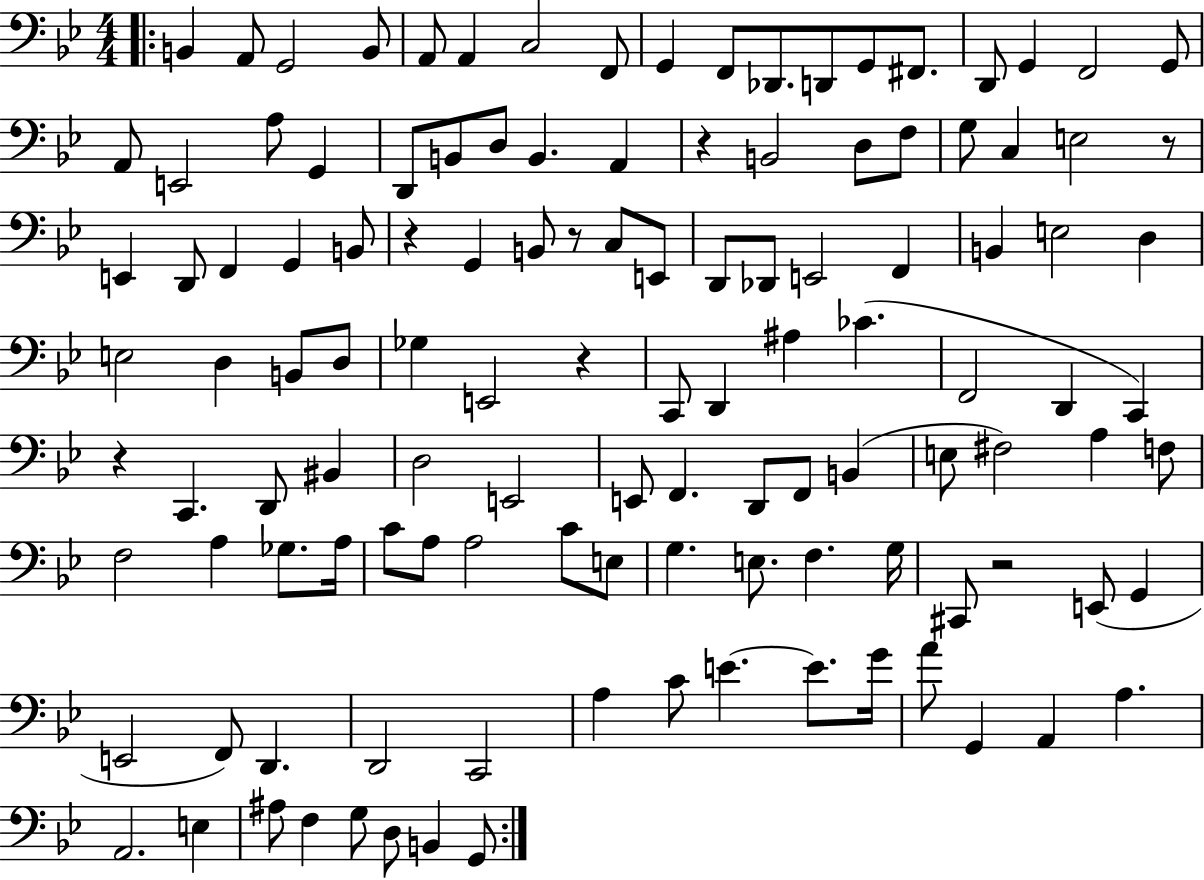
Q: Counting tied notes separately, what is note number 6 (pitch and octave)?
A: A2